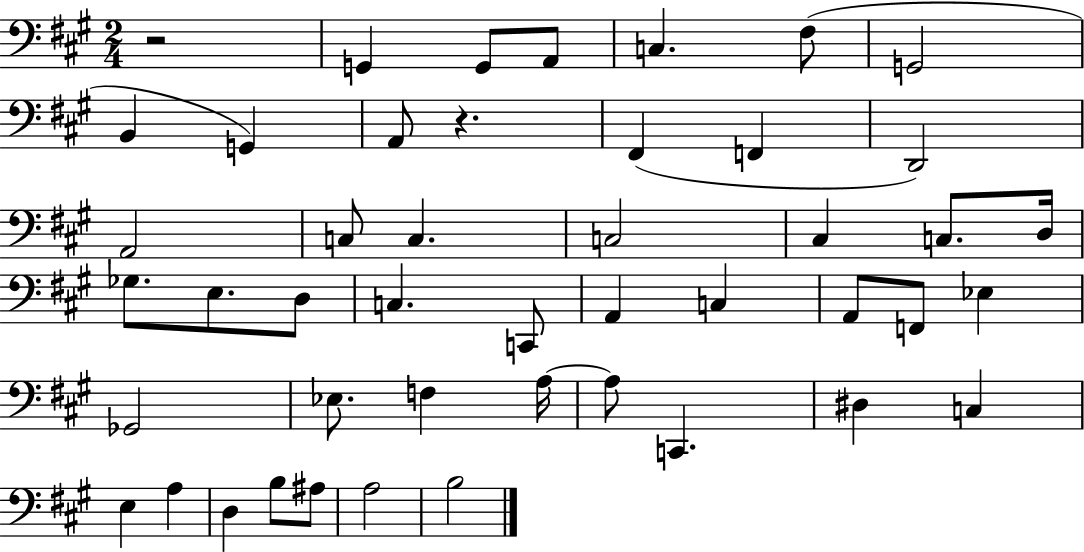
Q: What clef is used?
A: bass